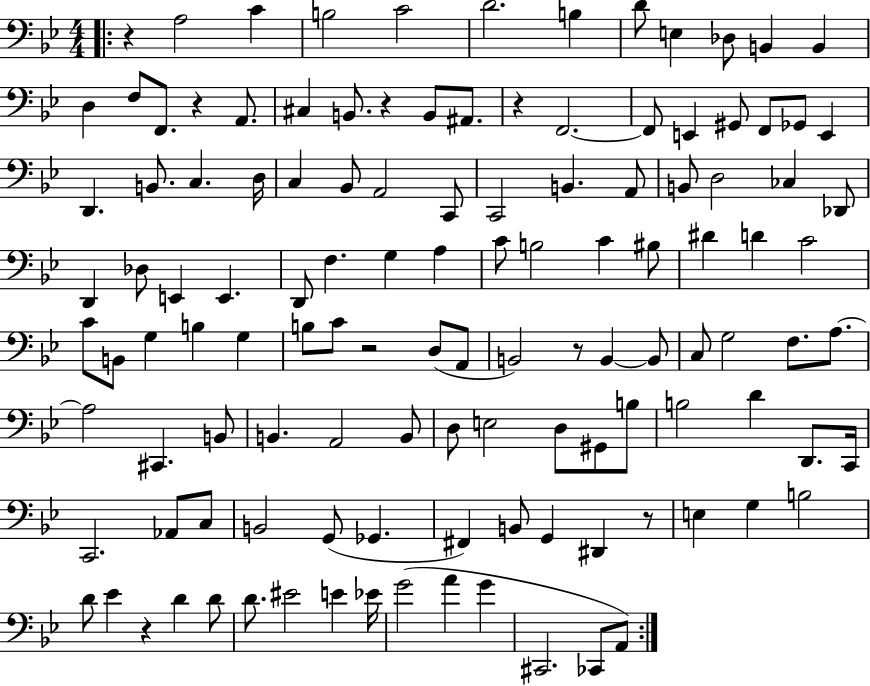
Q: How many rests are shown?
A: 8